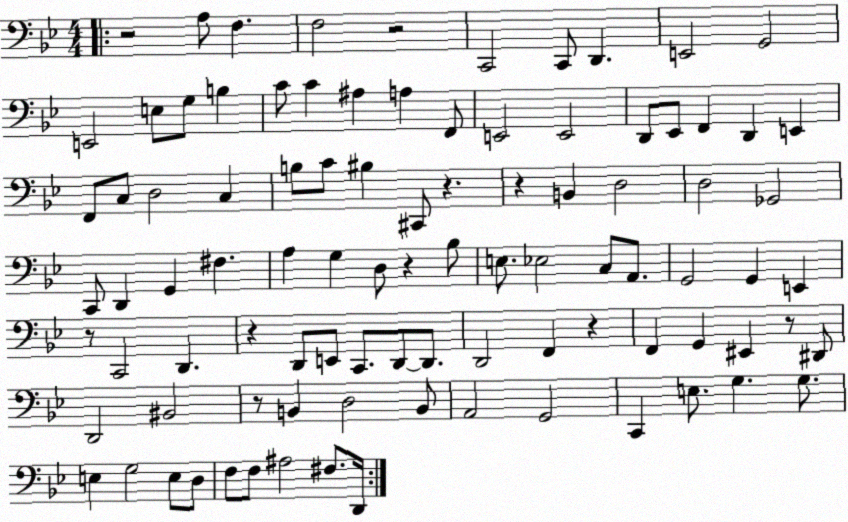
X:1
T:
M:4/4
L:1/8
K:Bb clef=bass
|: z4 A, F,3 | F,4 z4 | C,,4 C,, D,,3 | =E,,4 G,,4 |
=E,,4 =E, G, =B,2 | C C2 ^A,2 =A,2 F,, | =E,,4 =E,,4 | D,, E,, F,,2 D,,2 =E,,2 |
F,, C, D,4 C,2 | =B, C ^B,2 ^C,, z3 | z2 =B,,2 D,4 | D,4 _G,,4 |
C,, D,,2 G,,2 ^F,3 | A,2 G,2 D, z2 B, | =E,3/2 _E,4 C, A,,3/2 | G,,4 G,,2 =E,,2 |
z C,,4 D,,3 | z2 D,, =E,, C,,3/2 D,,- D,,3/2 | D,,4 F,,2 z2 | F,,2 G,,2 ^E,,2 z ^D,, |
D,,4 ^B,,4 | z =B,,2 D,4 =B,, | A,,4 G,,4 | C,,2 =E,3/2 G,3 G,3/2 |
=E,2 G,4 =E, D, | F, F, ^A,4 ^F,3/2 D,,/2 :|